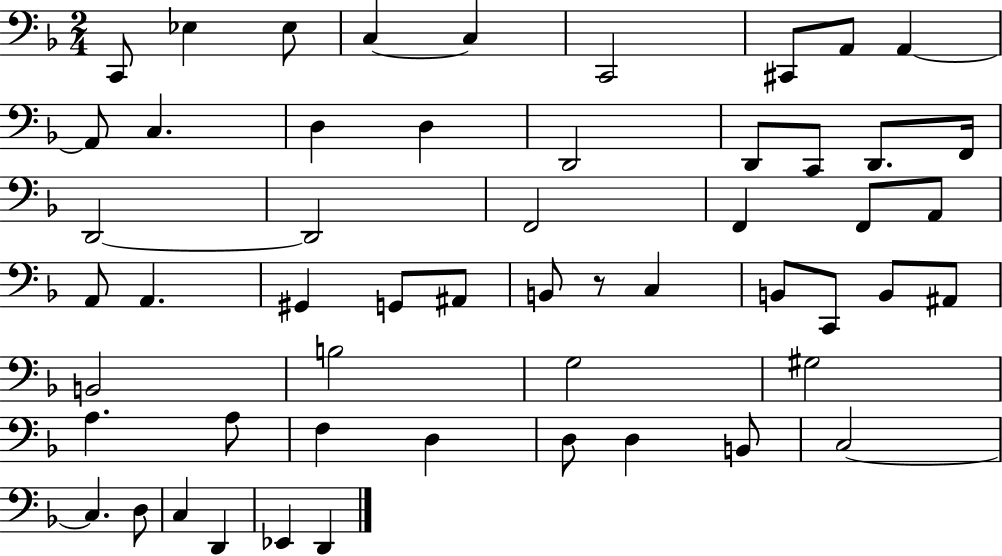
C2/e Eb3/q Eb3/e C3/q C3/q C2/h C#2/e A2/e A2/q A2/e C3/q. D3/q D3/q D2/h D2/e C2/e D2/e. F2/s D2/h D2/h F2/h F2/q F2/e A2/e A2/e A2/q. G#2/q G2/e A#2/e B2/e R/e C3/q B2/e C2/e B2/e A#2/e B2/h B3/h G3/h G#3/h A3/q. A3/e F3/q D3/q D3/e D3/q B2/e C3/h C3/q. D3/e C3/q D2/q Eb2/q D2/q